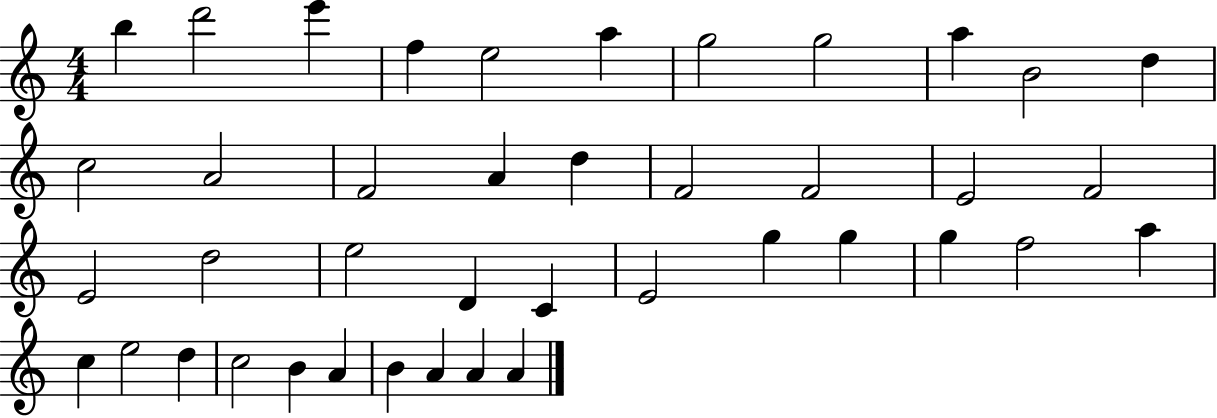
B5/q D6/h E6/q F5/q E5/h A5/q G5/h G5/h A5/q B4/h D5/q C5/h A4/h F4/h A4/q D5/q F4/h F4/h E4/h F4/h E4/h D5/h E5/h D4/q C4/q E4/h G5/q G5/q G5/q F5/h A5/q C5/q E5/h D5/q C5/h B4/q A4/q B4/q A4/q A4/q A4/q